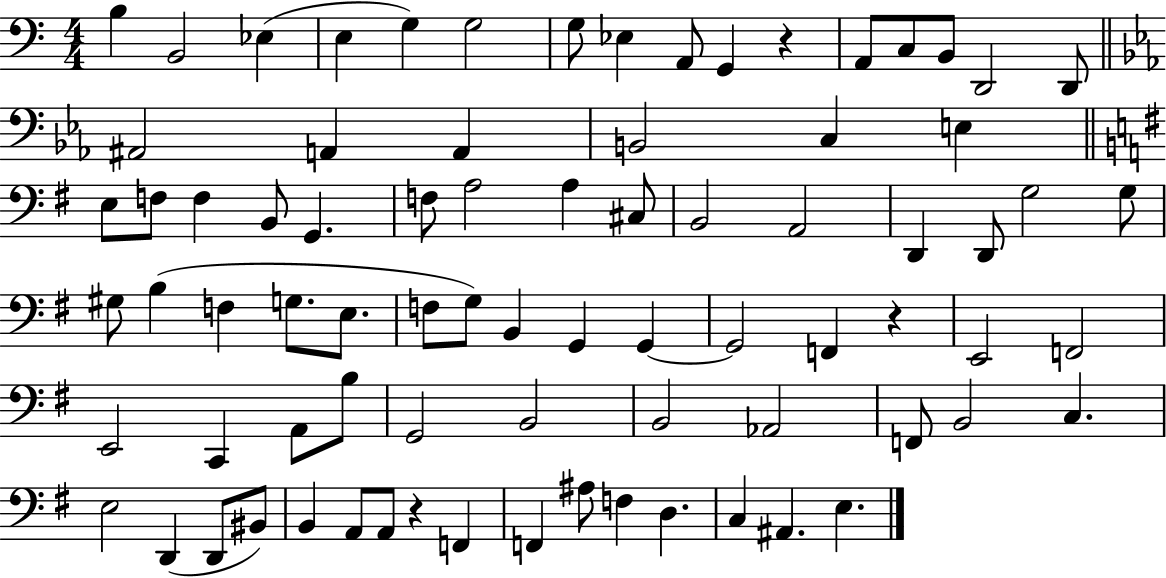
{
  \clef bass
  \numericTimeSignature
  \time 4/4
  \key c \major
  b4 b,2 ees4( | e4 g4) g2 | g8 ees4 a,8 g,4 r4 | a,8 c8 b,8 d,2 d,8 | \break \bar "||" \break \key c \minor ais,2 a,4 a,4 | b,2 c4 e4 | \bar "||" \break \key e \minor e8 f8 f4 b,8 g,4. | f8 a2 a4 cis8 | b,2 a,2 | d,4 d,8 g2 g8 | \break gis8 b4( f4 g8. e8. | f8 g8) b,4 g,4 g,4~ | g,2 f,4 r4 | e,2 f,2 | \break e,2 c,4 a,8 b8 | g,2 b,2 | b,2 aes,2 | f,8 b,2 c4. | \break e2 d,4( d,8 bis,8) | b,4 a,8 a,8 r4 f,4 | f,4 ais8 f4 d4. | c4 ais,4. e4. | \break \bar "|."
}